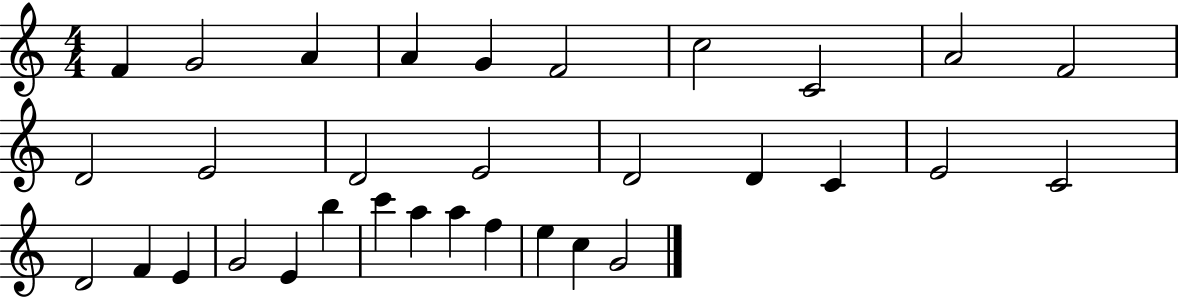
F4/q G4/h A4/q A4/q G4/q F4/h C5/h C4/h A4/h F4/h D4/h E4/h D4/h E4/h D4/h D4/q C4/q E4/h C4/h D4/h F4/q E4/q G4/h E4/q B5/q C6/q A5/q A5/q F5/q E5/q C5/q G4/h